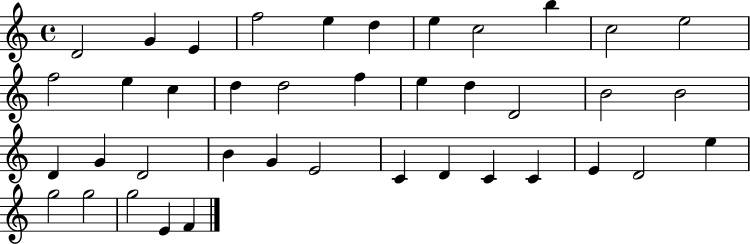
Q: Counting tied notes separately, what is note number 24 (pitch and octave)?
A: G4